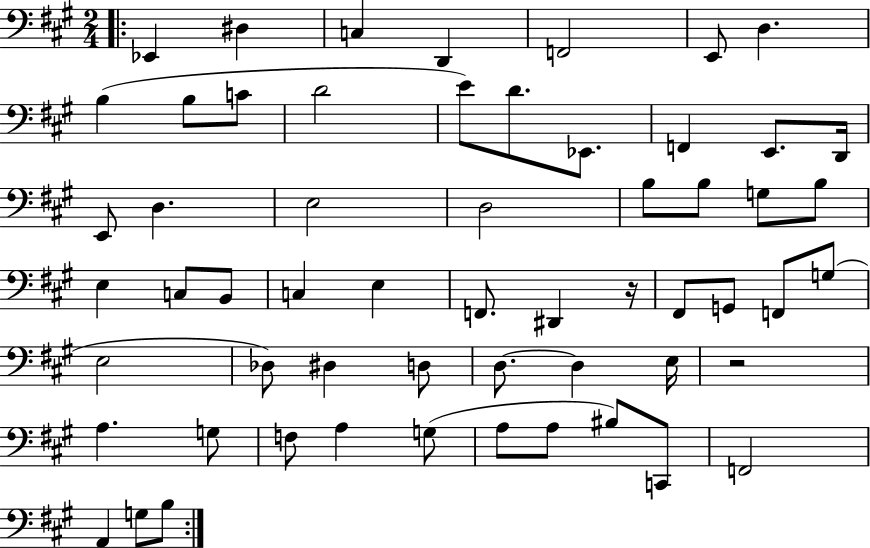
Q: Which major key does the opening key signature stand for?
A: A major